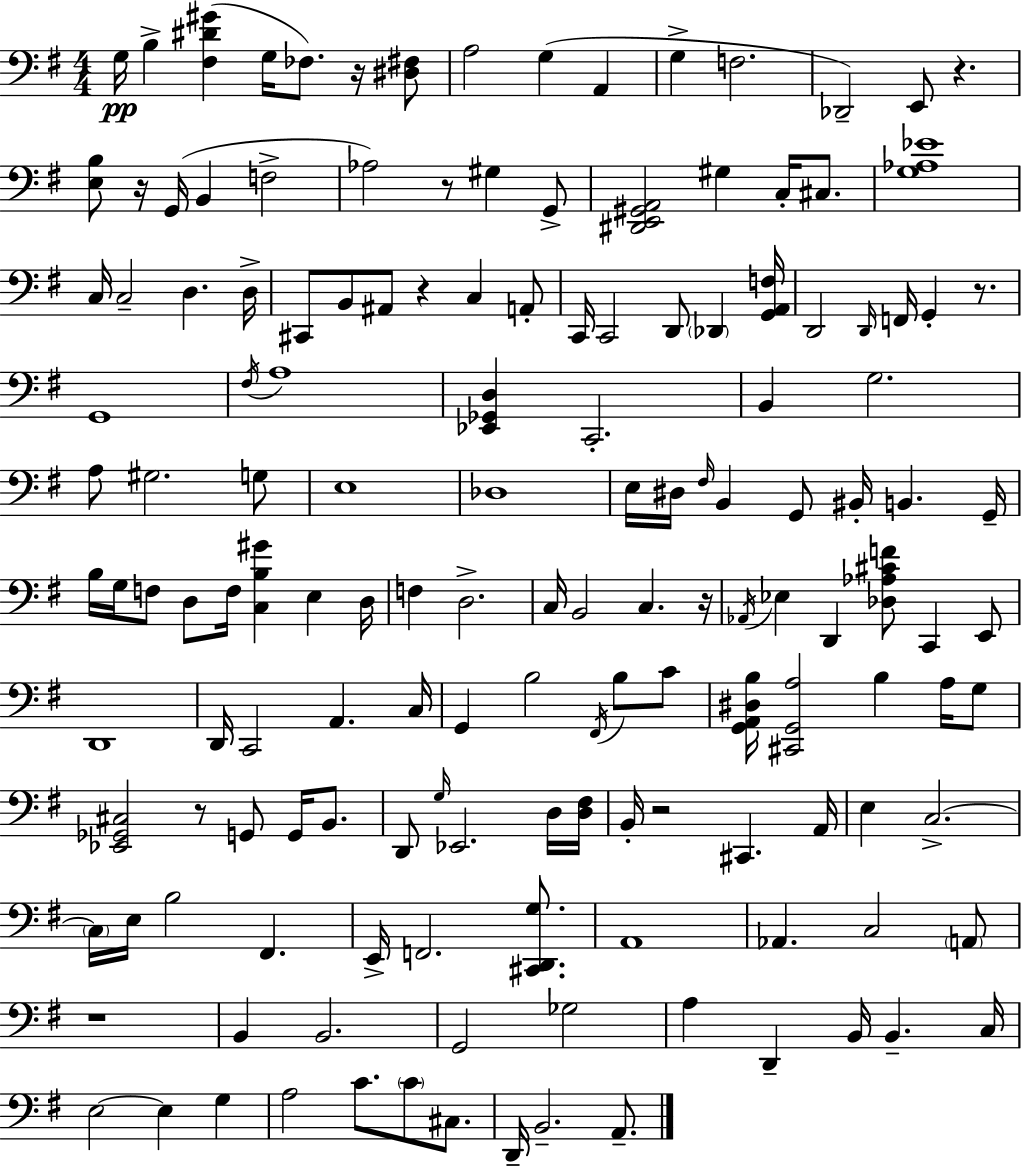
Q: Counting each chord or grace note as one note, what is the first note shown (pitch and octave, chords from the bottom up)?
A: G3